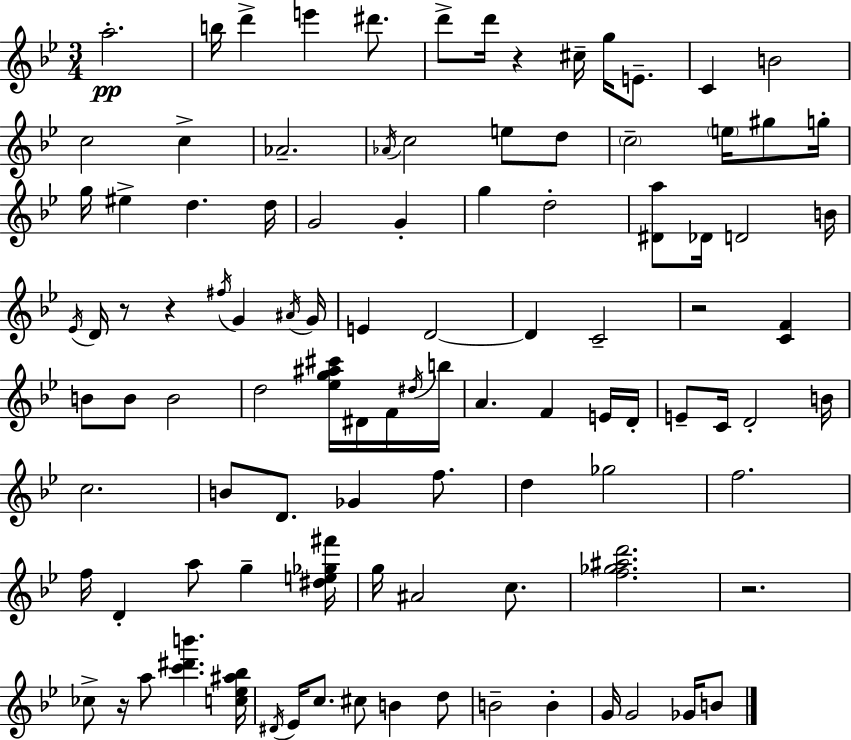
{
  \clef treble
  \numericTimeSignature
  \time 3/4
  \key g \minor
  a''2.-.\pp | b''16 d'''4-> e'''4 dis'''8. | d'''8-> d'''16 r4 cis''16-- g''16 e'8.-- | c'4 b'2 | \break c''2 c''4-> | aes'2.-- | \acciaccatura { aes'16 } c''2 e''8 d''8 | \parenthesize c''2-- \parenthesize e''16 gis''8 g''16-. | \break g''16 eis''4-> d''4. d''16 | g'2 g'4-. | g''4 d''2-. | <dis' a''>8 des'16 d'2 b'16 | \break \acciaccatura { ees'16 } d'16 r8 r4 \acciaccatura { fis''16 } g'4 \acciaccatura { ais'16 } g'16 | e'4 d'2~ | d'4 c'2-- | r2 <c' f'>4 | \break b'8 b'8 b'2 | d''2 <ees'' g'' ais'' cis'''>16 dis'16 f'16 \acciaccatura { dis''16 } b''16 | a'4. f'4 e'16 d'16-. | e'8-- c'16 d'2-. b'16 | \break c''2. | b'8 d'8. ges'4 f''8. | d''4 ges''2 | f''2. | \break f''16 d'4-. a''8 g''4-- <dis'' e'' ges'' fis'''>16 | g''16 ais'2 c''8. | <f'' ges'' ais'' d'''>2. | r2. | \break ces''8-> r16 a''8 <c''' dis''' b'''>4. <c'' ees'' ais'' bes''>16 | \acciaccatura { dis'16 } ees'16 c''8. cis''8 b'4 d''8 | b'2-- b'4-. | g'16 g'2 ges'16 b'8 | \break \bar "|."
}